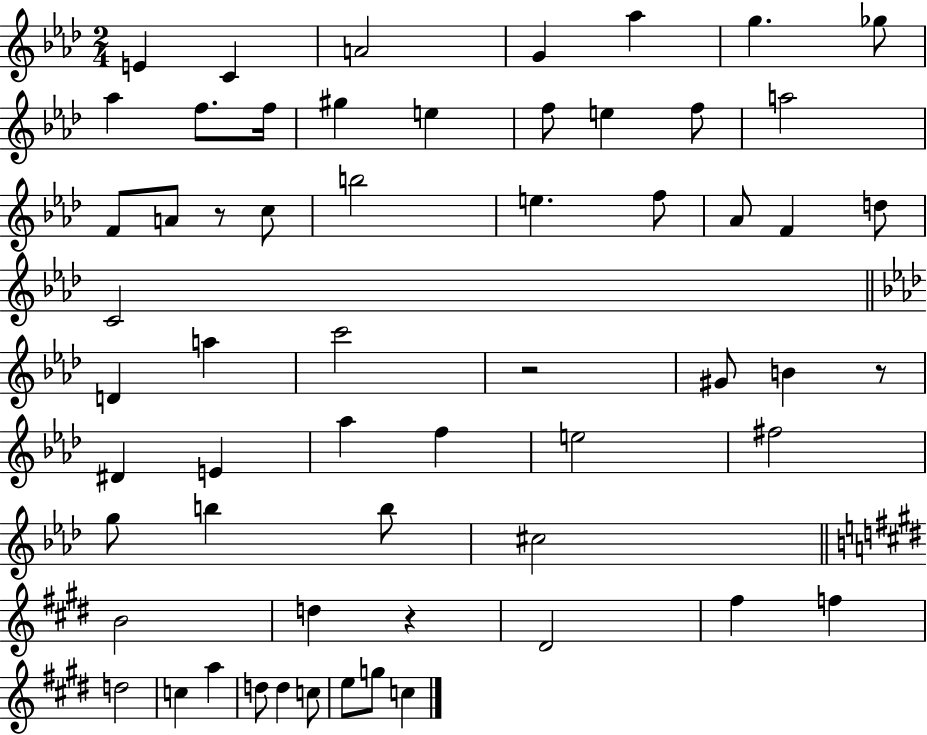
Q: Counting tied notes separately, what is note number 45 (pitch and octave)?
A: F#5